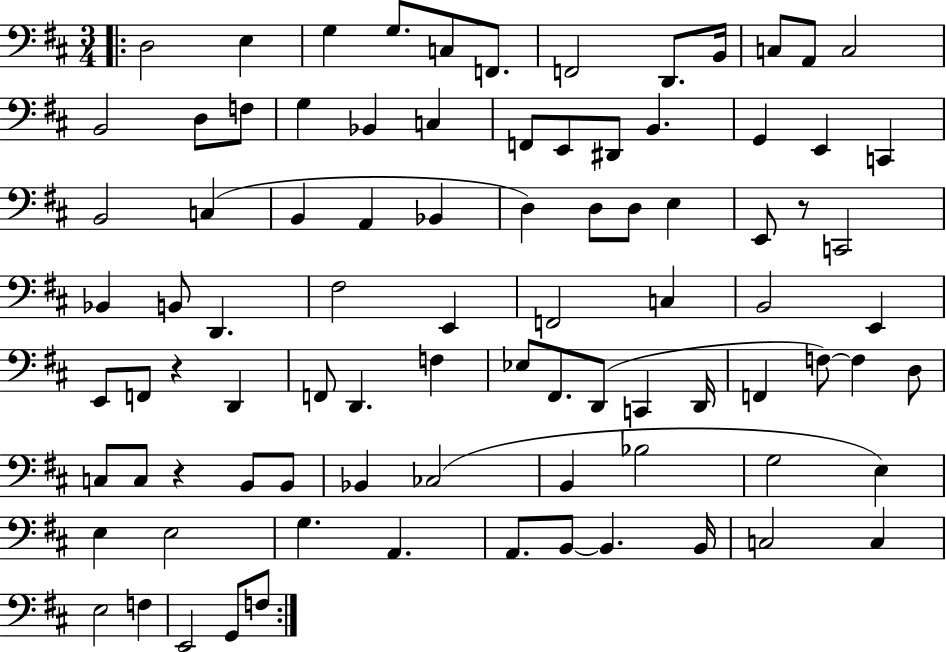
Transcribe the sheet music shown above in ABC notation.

X:1
T:
M:3/4
L:1/8
K:D clef=bass
|: D,4 E,2 | G,2 G,3/2 =C, =F,,3/2 | =F,,4 D,,3/2 B,,/2 | =C, A,, =C,4 |
B,,4 D, =F, | G,2 _B,,2 =C,2 | =F,, E,, ^D,, B,,3 | G,,2 E,,2 =C,,2 |
B,,4 (=C,2 | B,,2 A,,2 _B,,2 | D,2) D, D, E,2 | E,, z =C,,4 |
_B,,2 =B,, D,,3 | F,4 E,,2 | =F,,4 =C,2 | B,,4 E,,2 |
E,, =F,, z2 D,,2 | =F,, D,,3 =F,2 | _E, F,,3/2 (D,, =C,,2 D,,/2 | =F,,2 =F,-) =F,2 D, |
=C, =C, z2 B,, B,, | _B,,2 (_C,4 | B,,2 _B,4 | G,4 E,2) |
E,2 E,4 | G,3 A,,3 | A,,3/2 B,,- B,,3 B,,/2 | =C,4 =C,2 |
E,4 =F,2 | E,,4 G,, =F, :|